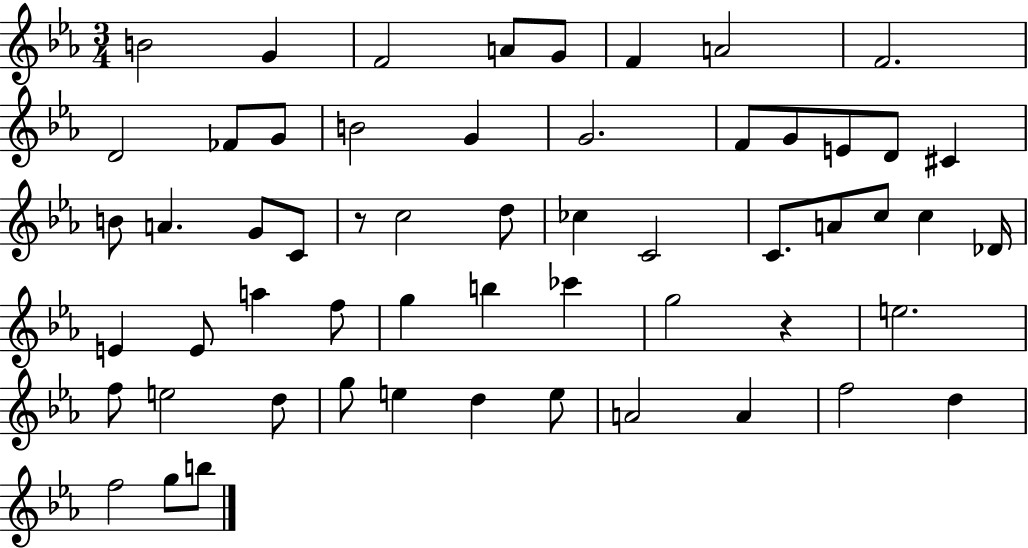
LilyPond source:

{
  \clef treble
  \numericTimeSignature
  \time 3/4
  \key ees \major
  b'2 g'4 | f'2 a'8 g'8 | f'4 a'2 | f'2. | \break d'2 fes'8 g'8 | b'2 g'4 | g'2. | f'8 g'8 e'8 d'8 cis'4 | \break b'8 a'4. g'8 c'8 | r8 c''2 d''8 | ces''4 c'2 | c'8. a'8 c''8 c''4 des'16 | \break e'4 e'8 a''4 f''8 | g''4 b''4 ces'''4 | g''2 r4 | e''2. | \break f''8 e''2 d''8 | g''8 e''4 d''4 e''8 | a'2 a'4 | f''2 d''4 | \break f''2 g''8 b''8 | \bar "|."
}